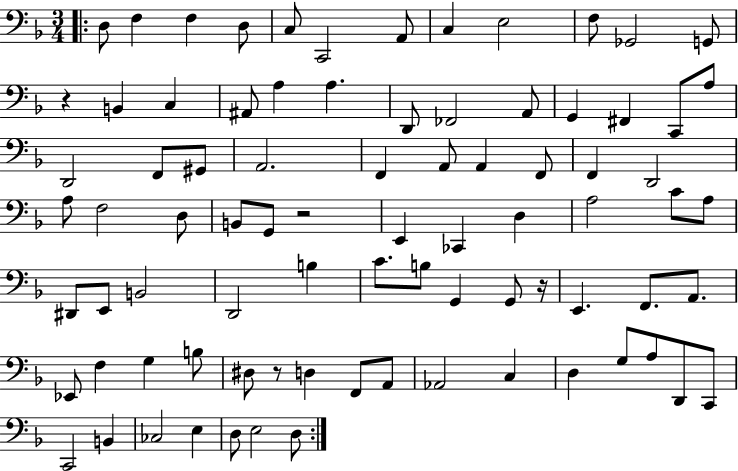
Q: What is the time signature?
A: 3/4